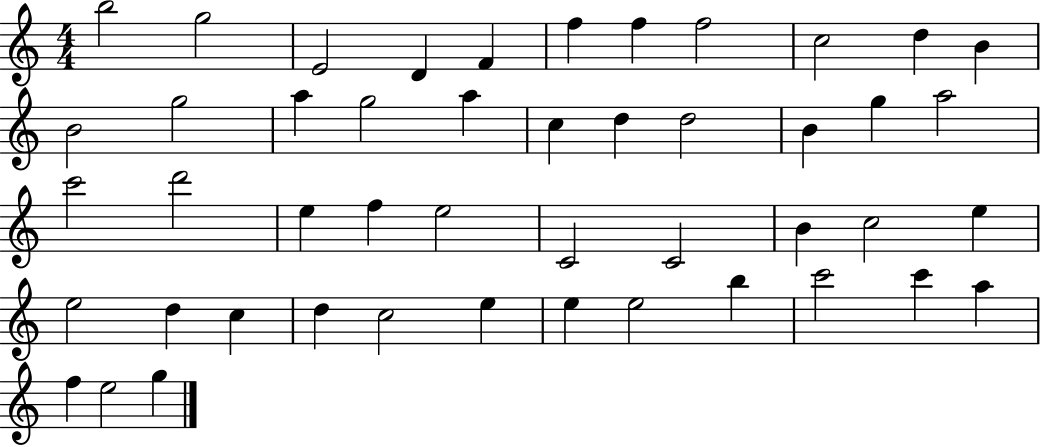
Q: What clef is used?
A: treble